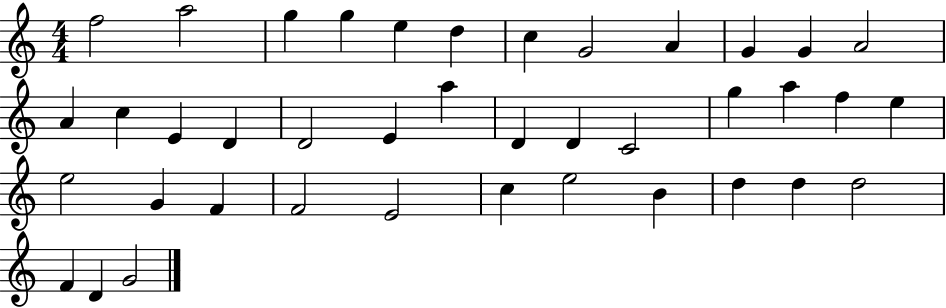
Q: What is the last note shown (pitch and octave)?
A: G4